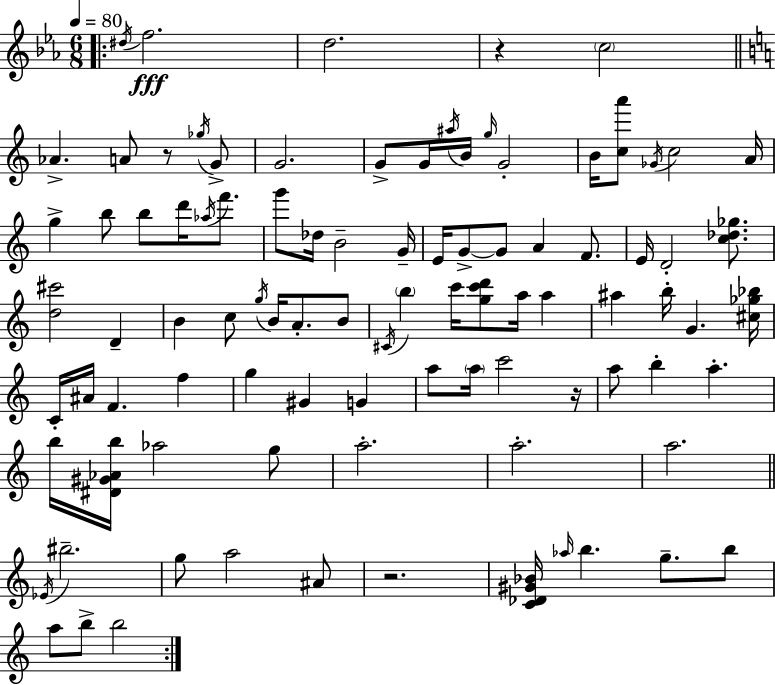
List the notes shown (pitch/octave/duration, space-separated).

{D#5/s} F5/h. D5/h. R/q C5/h Ab4/q. A4/e R/e {Gb5/s} G4/e G4/h. G4/e G4/s {A#5/s} B4/s {G5/s} G4/h B4/s [C5,A6]/e {Gb4/s} C5/h A4/s G5/q B5/e B5/e D6/s {Ab5/s} F6/e. G6/e Db5/s B4/h G4/s E4/s G4/e G4/e A4/q F4/e. E4/s D4/h [C5,Db5,Gb5]/e. [D5,C#6]/h D4/q B4/q C5/e {G5/s} B4/s A4/e. B4/e {C#4/s} B5/q C6/s [G5,C6,D6]/e A5/s A5/q A#5/q B5/s G4/q. [C#5,Gb5,Bb5]/s C4/s A#4/s F4/q. F5/q G5/q G#4/q G4/q A5/e A5/s C6/h R/s A5/e B5/q A5/q. B5/s [D#4,G#4,Ab4,B5]/s Ab5/h G5/e A5/h. A5/h. A5/h. {Eb4/s} B#5/h. G5/e A5/h A#4/e R/h. [C4,Db4,G#4,Bb4]/s {Ab5/s} B5/q. G5/e. B5/e A5/e B5/e B5/h